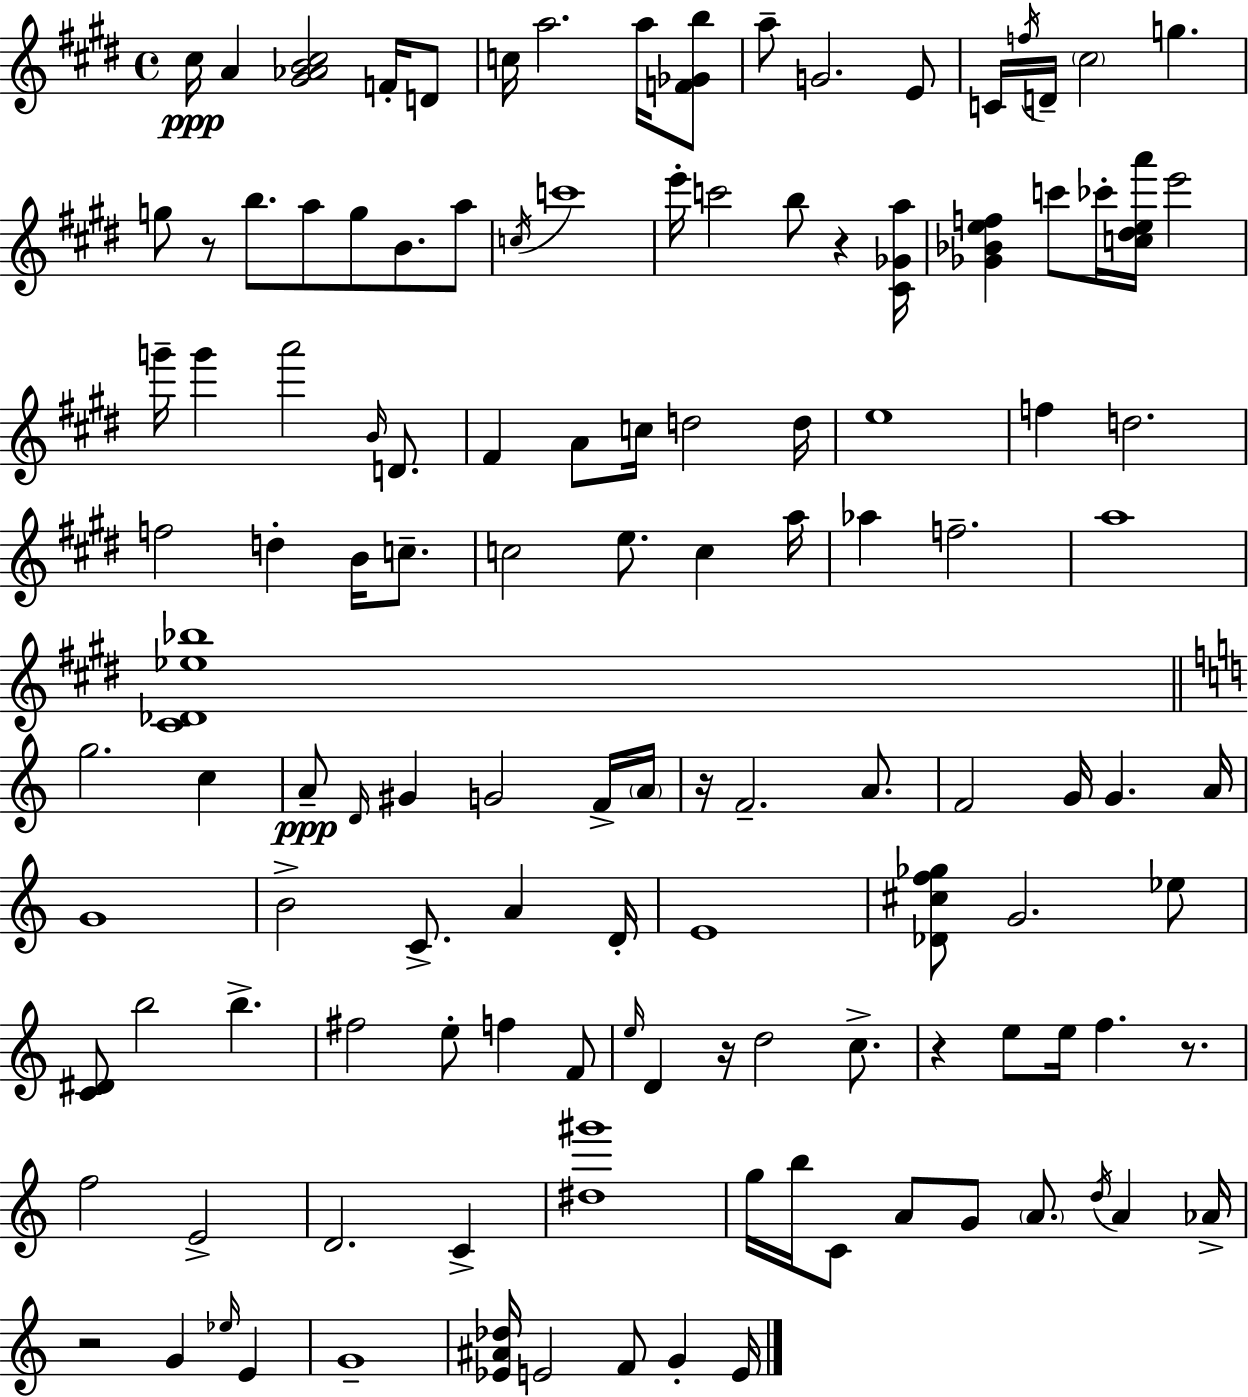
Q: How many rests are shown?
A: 7